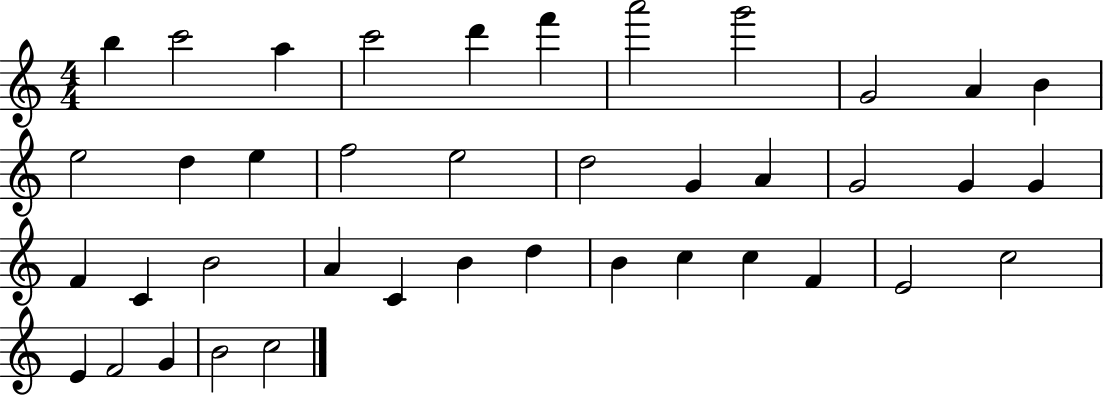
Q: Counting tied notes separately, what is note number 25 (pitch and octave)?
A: B4